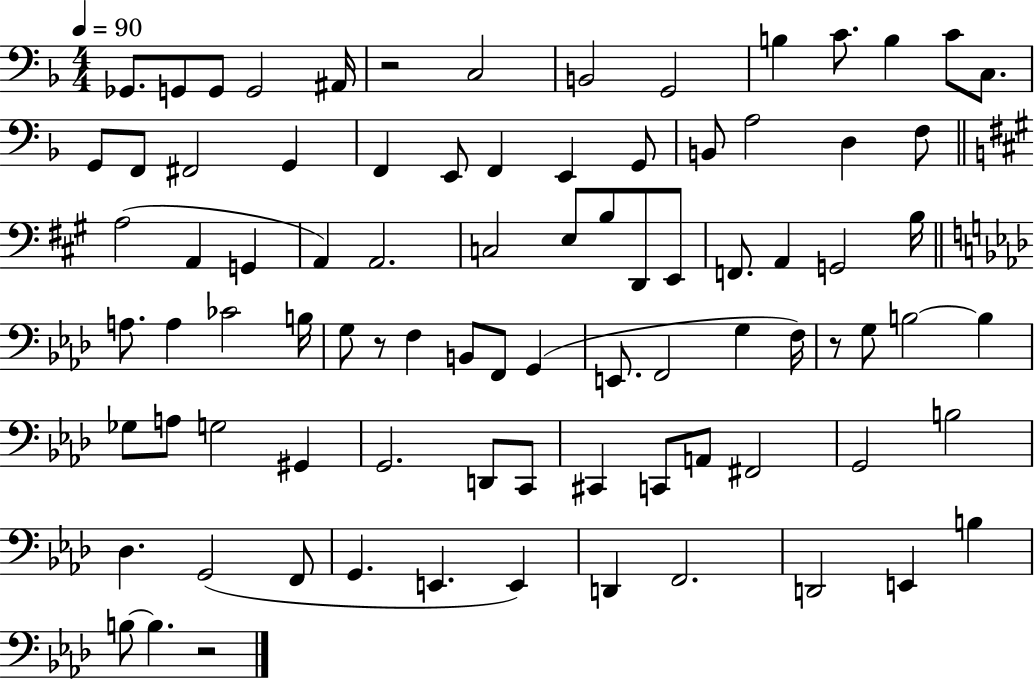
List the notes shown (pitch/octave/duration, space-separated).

Gb2/e. G2/e G2/e G2/h A#2/s R/h C3/h B2/h G2/h B3/q C4/e. B3/q C4/e C3/e. G2/e F2/e F#2/h G2/q F2/q E2/e F2/q E2/q G2/e B2/e A3/h D3/q F3/e A3/h A2/q G2/q A2/q A2/h. C3/h E3/e B3/e D2/e E2/e F2/e. A2/q G2/h B3/s A3/e. A3/q Cb4/h B3/s G3/e R/e F3/q B2/e F2/e G2/q E2/e. F2/h G3/q F3/s R/e G3/e B3/h B3/q Gb3/e A3/e G3/h G#2/q G2/h. D2/e C2/e C#2/q C2/e A2/e F#2/h G2/h B3/h Db3/q. G2/h F2/e G2/q. E2/q. E2/q D2/q F2/h. D2/h E2/q B3/q B3/e B3/q. R/h